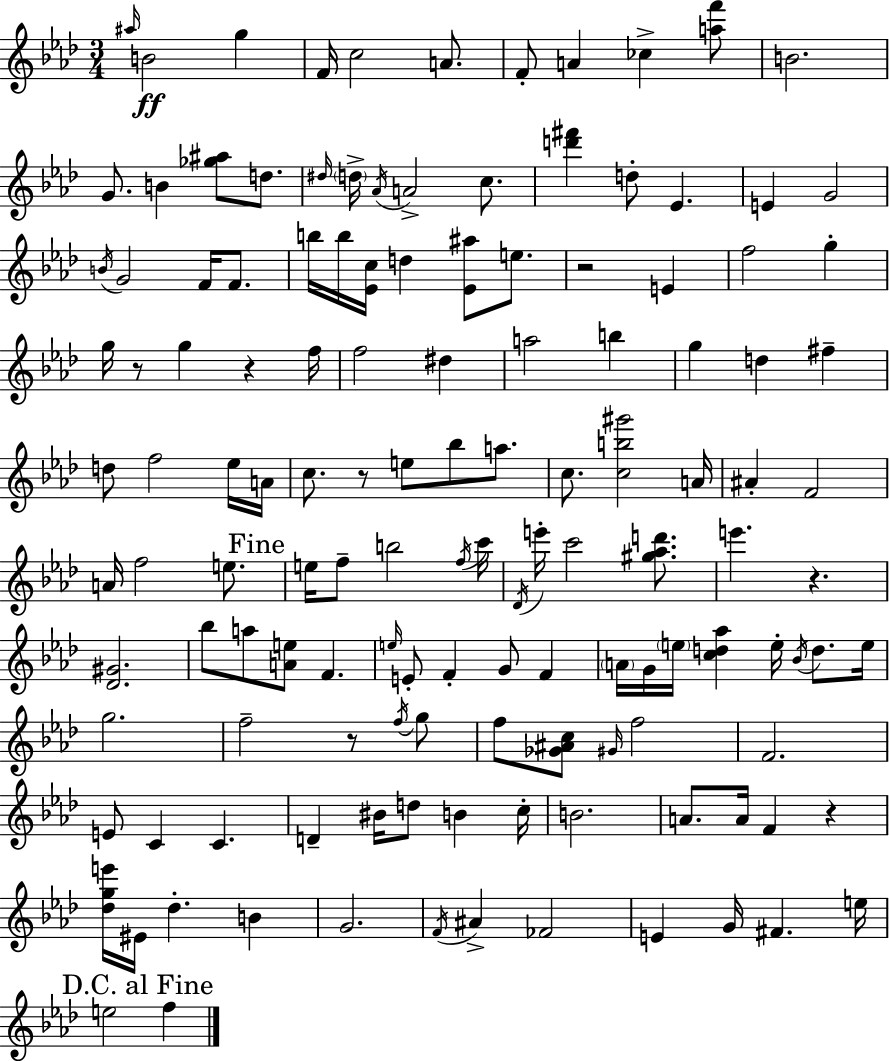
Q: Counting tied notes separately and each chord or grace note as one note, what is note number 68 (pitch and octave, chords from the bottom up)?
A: F5